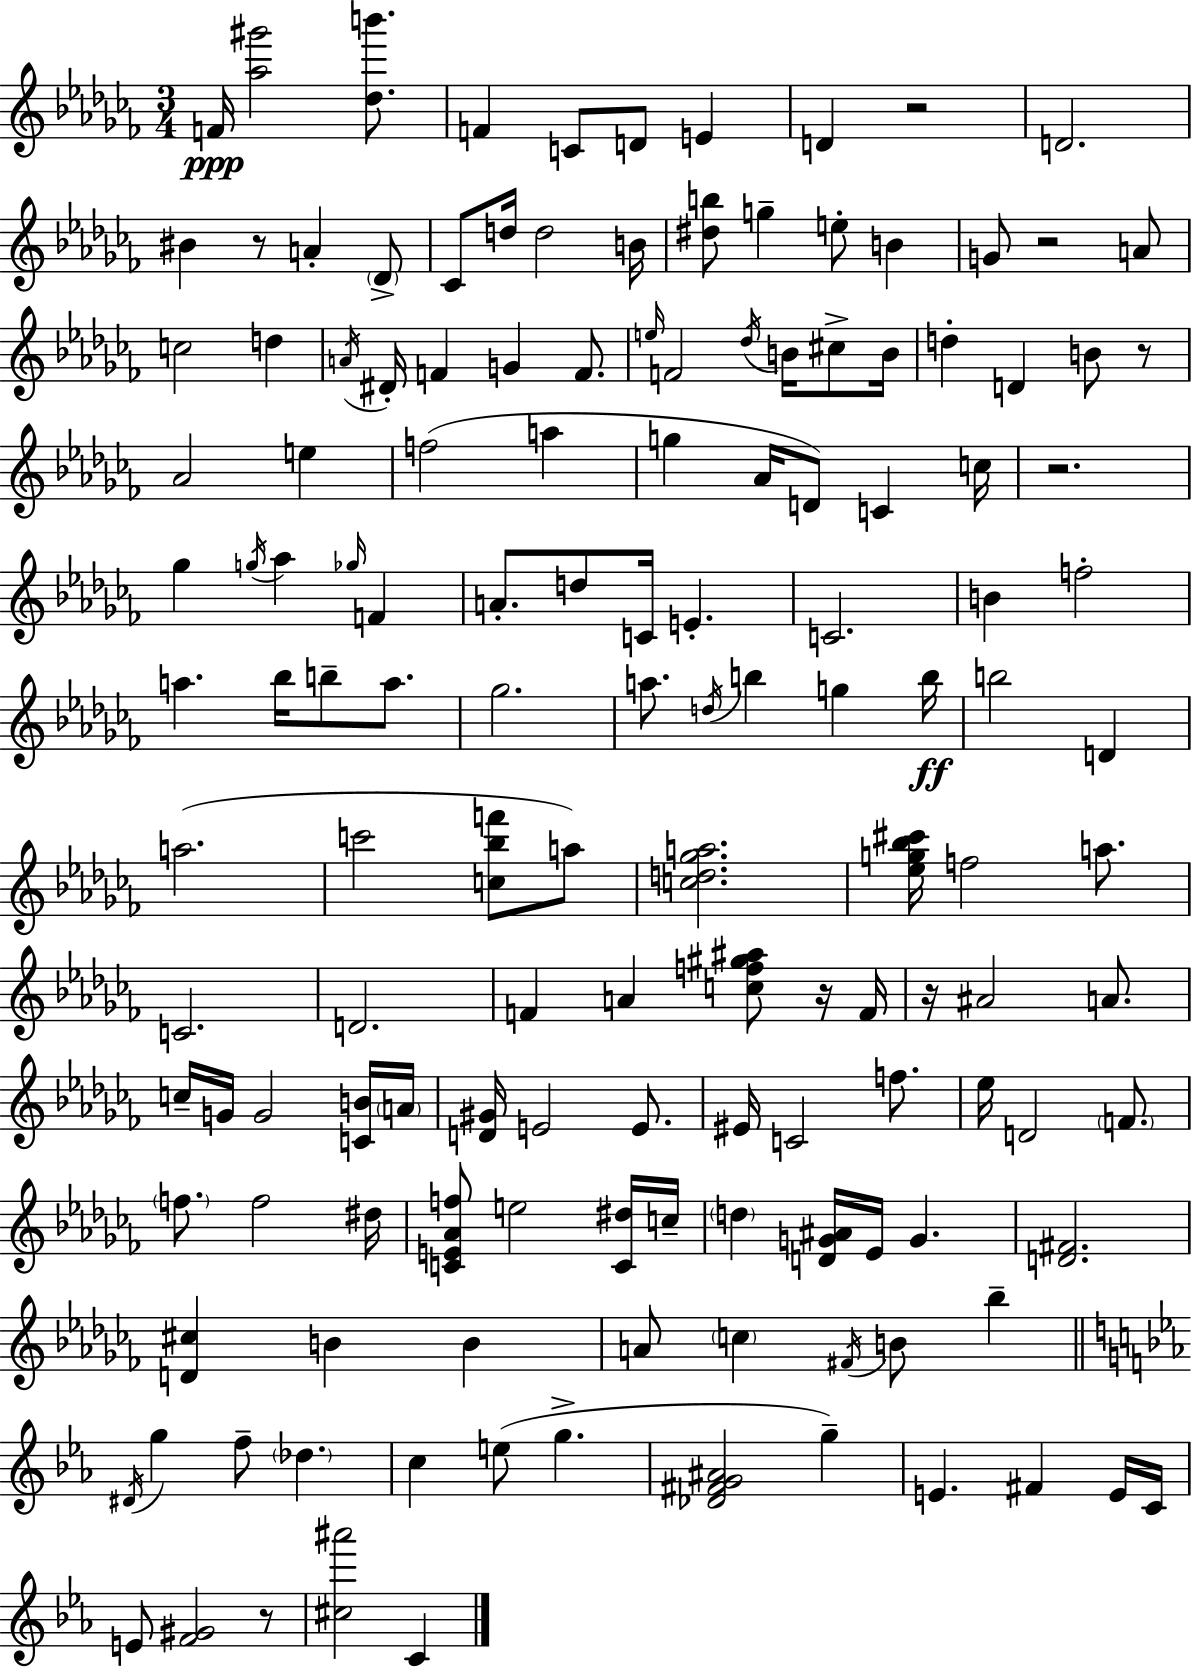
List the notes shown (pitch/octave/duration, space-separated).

F4/s [Ab5,G#6]/h [Db5,B6]/e. F4/q C4/e D4/e E4/q D4/q R/h D4/h. B#4/q R/e A4/q Db4/e Cb4/e D5/s D5/h B4/s [D#5,B5]/e G5/q E5/e B4/q G4/e R/h A4/e C5/h D5/q {A4/s} D#4/s F4/q G4/q F4/e. {E5/s} F4/h {Db5/s} B4/s C#5/e B4/s D5/q D4/q B4/e R/e Ab4/h E5/q F5/h A5/q G5/q Ab4/s D4/e C4/q C5/s R/h. Gb5/q {G5/s} Ab5/q {Gb5/s} F4/q A4/e. D5/e C4/s E4/q. C4/h. B4/q F5/h A5/q. Bb5/s B5/e A5/e. Gb5/h. A5/e. {D5/s} B5/q G5/q B5/s B5/h D4/q A5/h. C6/h [C5,Bb5,F6]/e A5/e [C5,D5,Gb5,A5]/h. [Eb5,G5,Bb5,C#6]/s F5/h A5/e. C4/h. D4/h. F4/q A4/q [C5,F5,G#5,A#5]/e R/s F4/s R/s A#4/h A4/e. C5/s G4/s G4/h [C4,B4]/s A4/s [D4,G#4]/s E4/h E4/e. E#4/s C4/h F5/e. Eb5/s D4/h F4/e. F5/e. F5/h D#5/s [C4,E4,Ab4,F5]/e E5/h [C4,D#5]/s C5/s D5/q [D4,G4,A#4]/s Eb4/s G4/q. [D4,F#4]/h. [D4,C#5]/q B4/q B4/q A4/e C5/q {F#4/s} B4/e Bb5/q {D#4/s} G5/q F5/e Db5/q. C5/q E5/e G5/q. [Db4,F#4,G4,A#4]/h G5/q E4/q. F#4/q E4/s C4/s E4/e [F4,G#4]/h R/e [C#5,A#6]/h C4/q